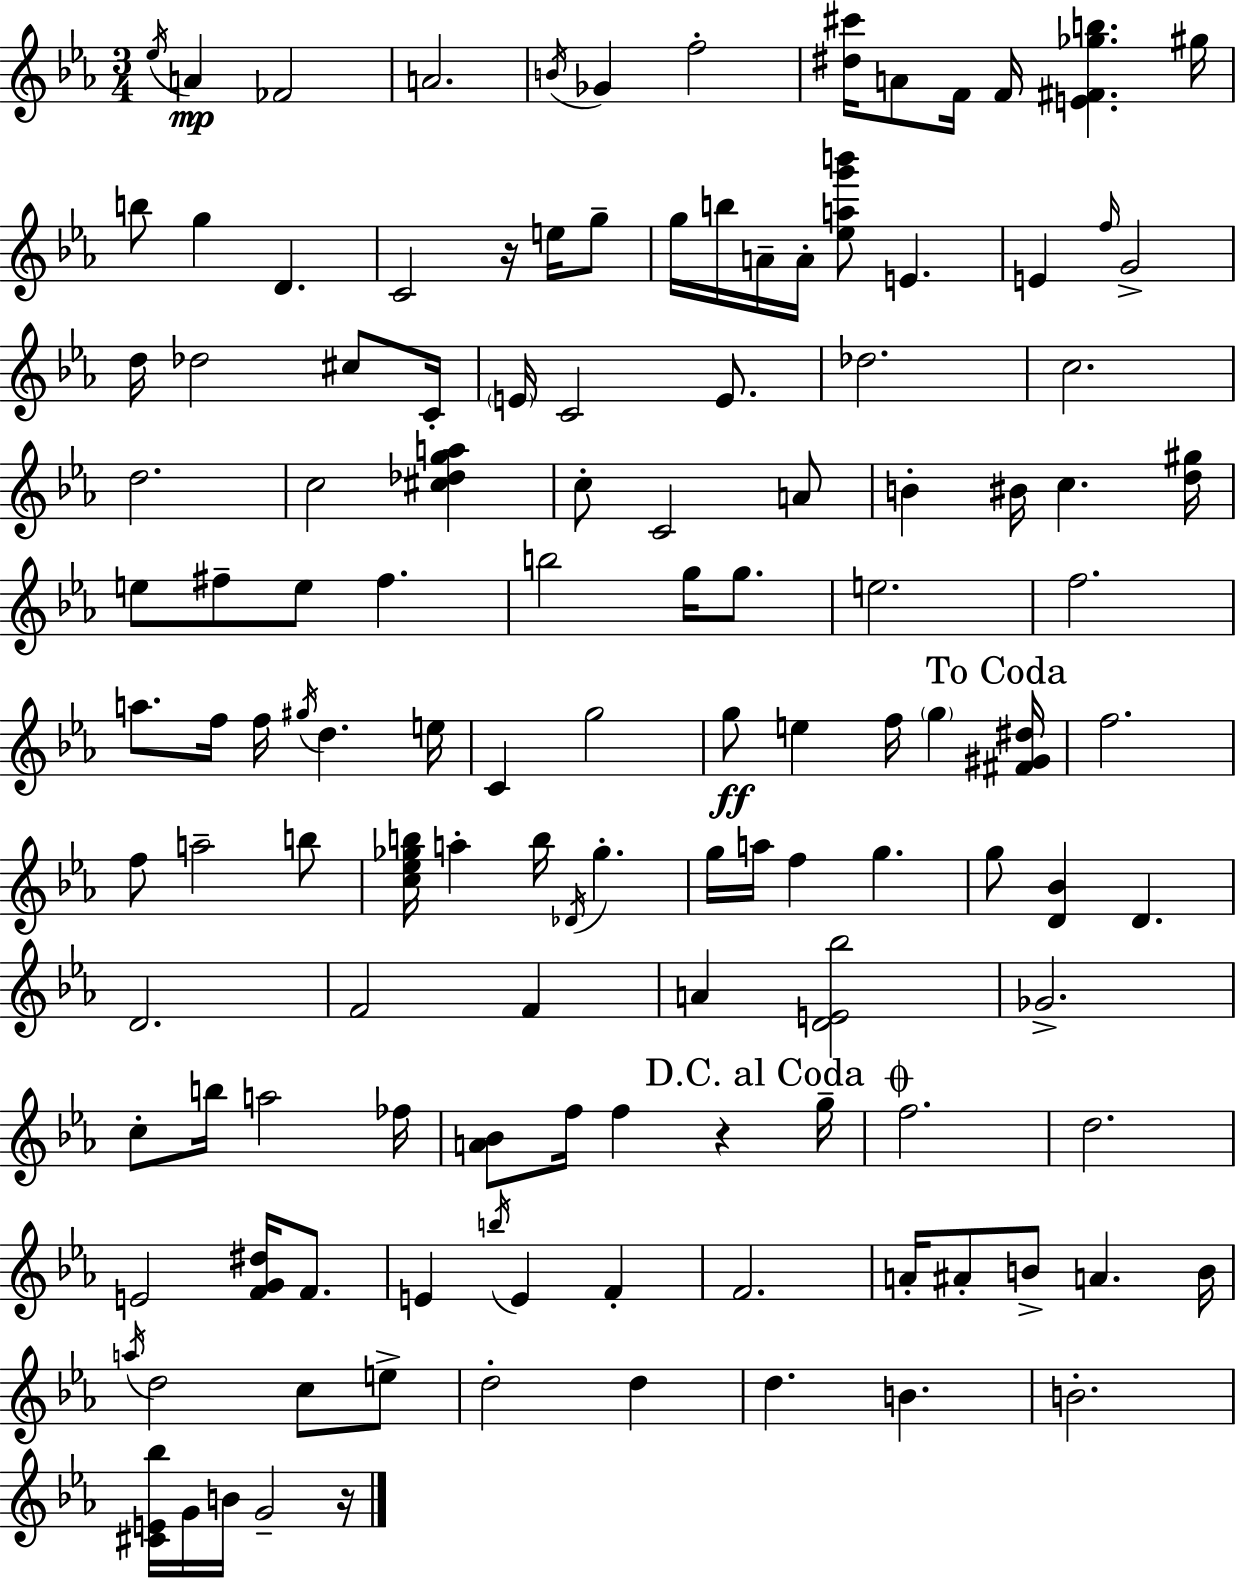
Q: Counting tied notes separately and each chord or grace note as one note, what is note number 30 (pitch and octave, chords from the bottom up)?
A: Db5